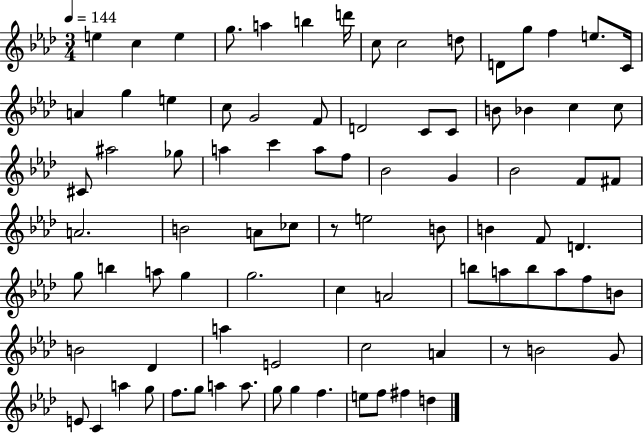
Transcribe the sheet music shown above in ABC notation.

X:1
T:
M:3/4
L:1/8
Q:1/4=144
K:Ab
=e2 c2 =e2 | g3/2 =a2 =b2 =d'/2 | c c4 =d | =D g f2 =e3/2 C/2 |
=A2 g2 =e2 | c G4 F | =D4 C C | =B _B2 c2 c |
^C ^a4 _g | =a2 c'2 =a f | B4 G2 | B4 F ^F |
=A6 | =B4 =A _c | z =e4 =B | =B2 F =D3 |
g =b2 =a g2 | g6 | c2 =A4 | =b =a =b =a f =B |
=B4 D2 | =a2 =E4 | c4 =A2 | z =B4 G |
=E C2 =a2 g | f3/2 g =a2 =a3/2 | g g2 f3 | =e f ^f2 =d2 |]